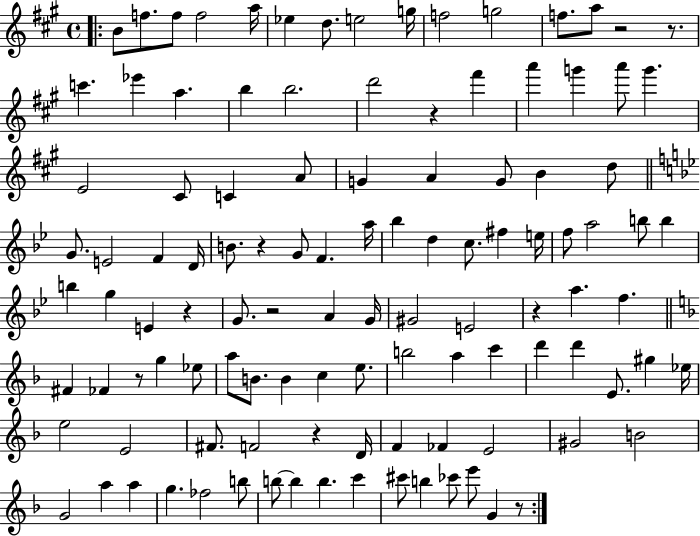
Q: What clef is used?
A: treble